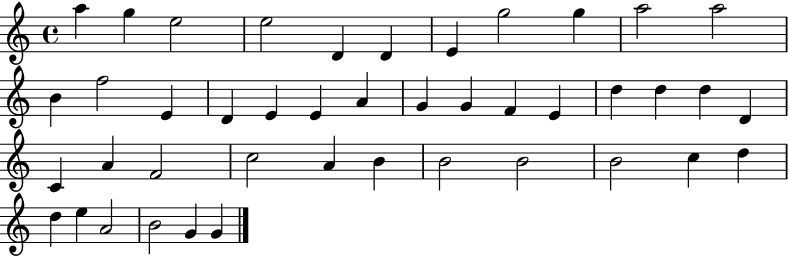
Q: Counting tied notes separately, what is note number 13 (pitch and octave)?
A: F5